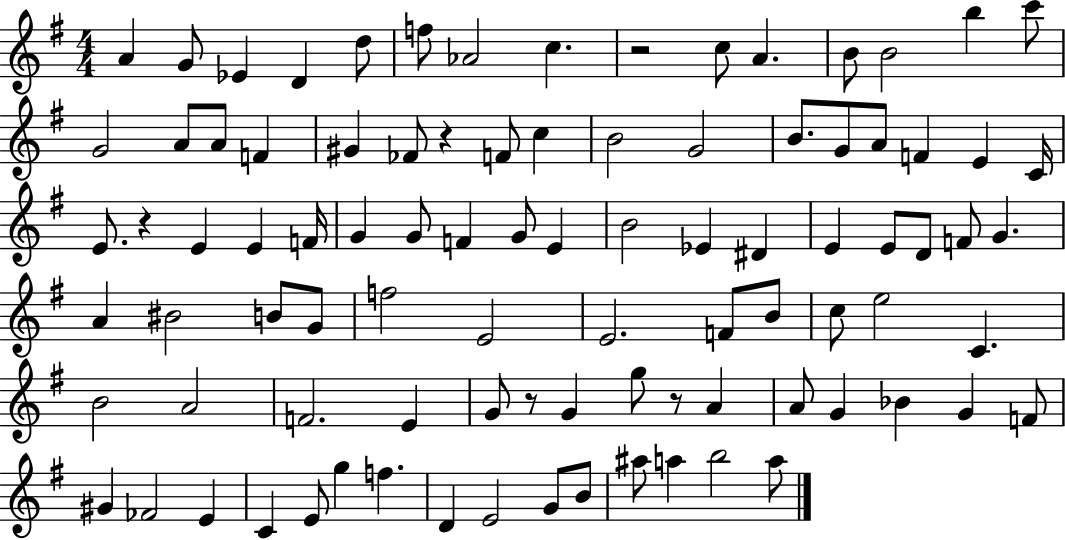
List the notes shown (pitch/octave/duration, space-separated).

A4/q G4/e Eb4/q D4/q D5/e F5/e Ab4/h C5/q. R/h C5/e A4/q. B4/e B4/h B5/q C6/e G4/h A4/e A4/e F4/q G#4/q Fb4/e R/q F4/e C5/q B4/h G4/h B4/e. G4/e A4/e F4/q E4/q C4/s E4/e. R/q E4/q E4/q F4/s G4/q G4/e F4/q G4/e E4/q B4/h Eb4/q D#4/q E4/q E4/e D4/e F4/e G4/q. A4/q B#4/h B4/e G4/e F5/h E4/h E4/h. F4/e B4/e C5/e E5/h C4/q. B4/h A4/h F4/h. E4/q G4/e R/e G4/q G5/e R/e A4/q A4/e G4/q Bb4/q G4/q F4/e G#4/q Fb4/h E4/q C4/q E4/e G5/q F5/q. D4/q E4/h G4/e B4/e A#5/e A5/q B5/h A5/e